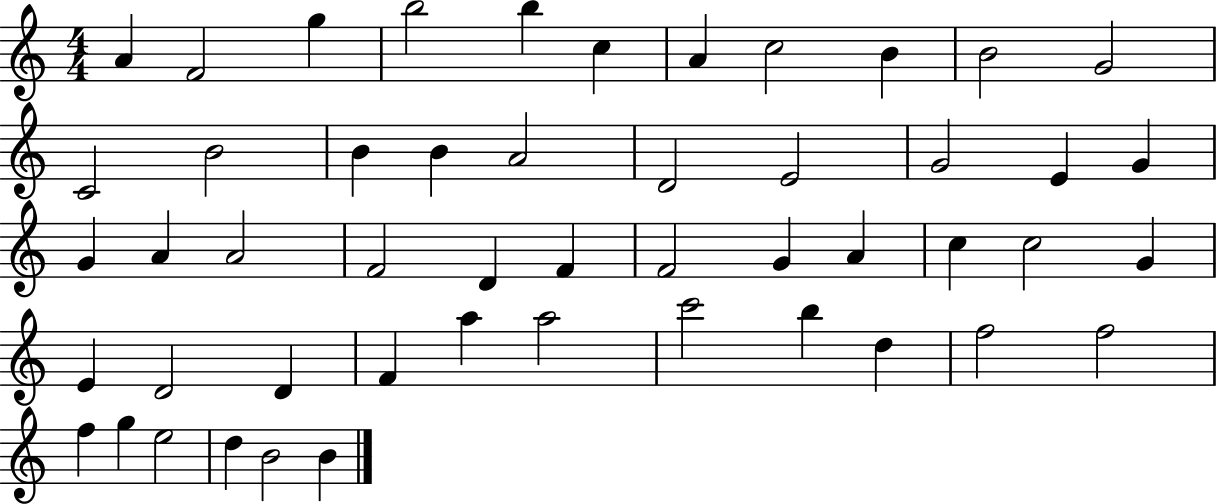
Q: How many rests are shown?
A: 0